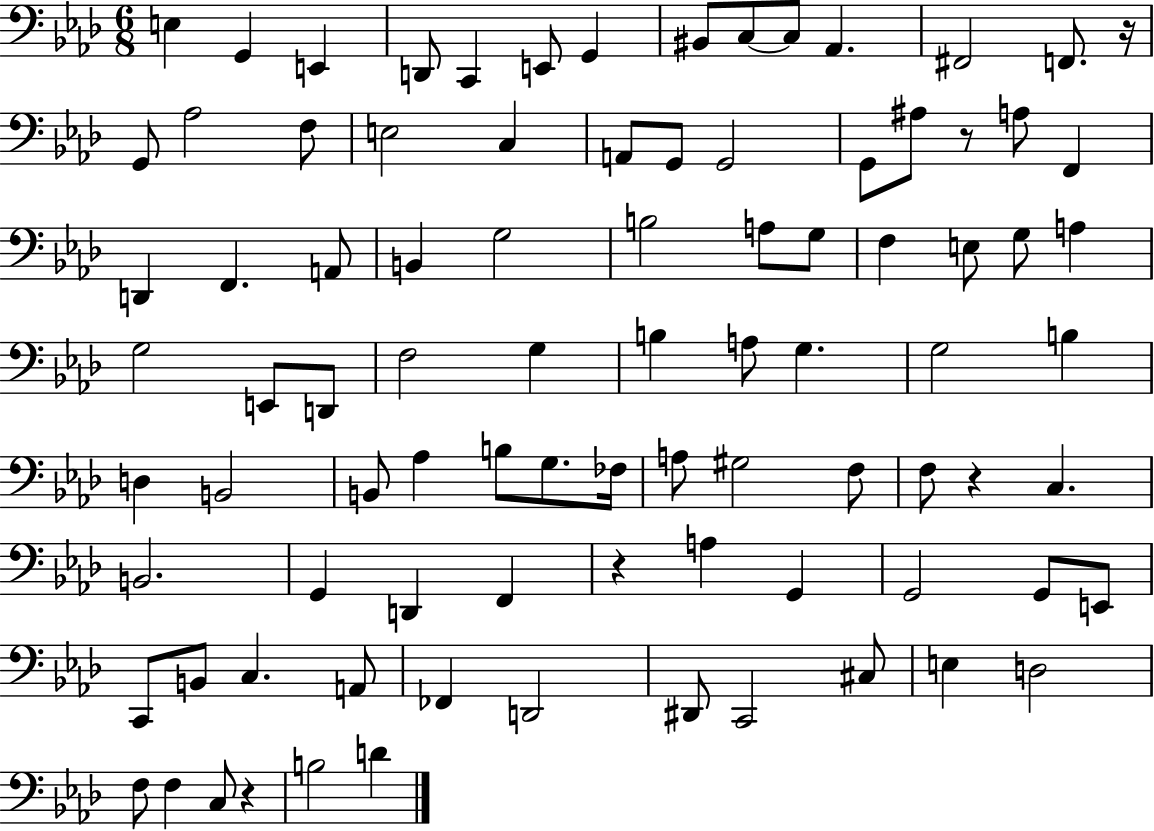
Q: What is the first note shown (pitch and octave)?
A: E3